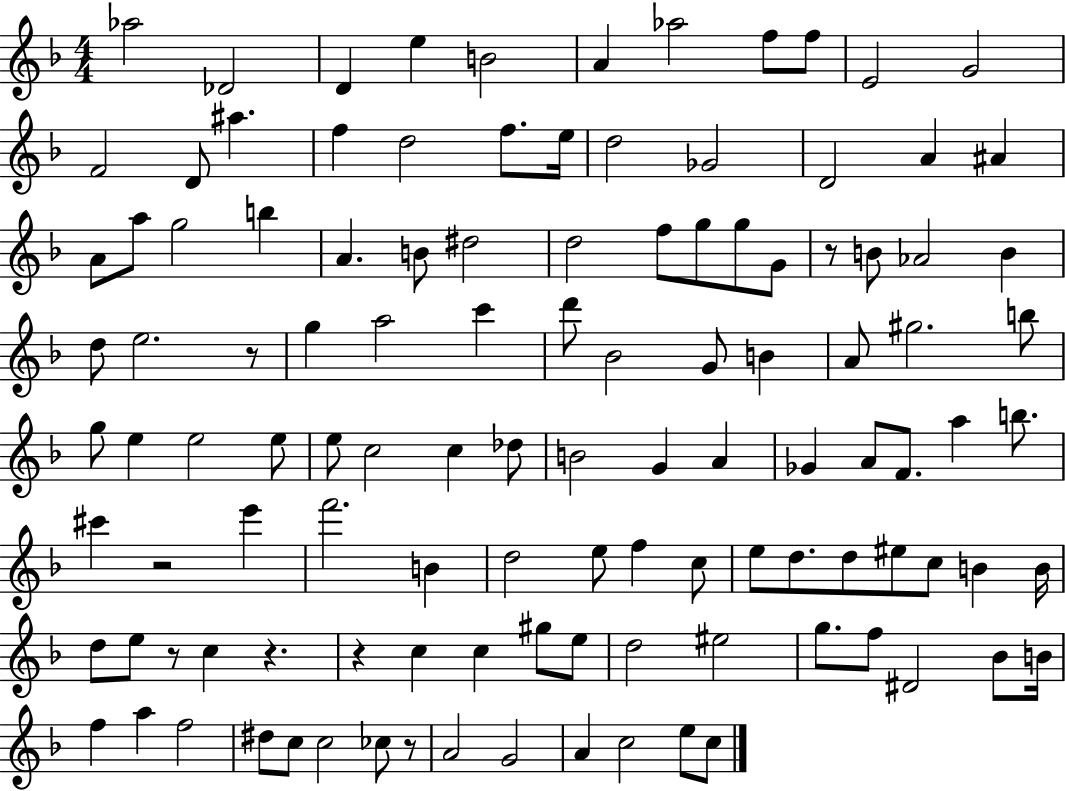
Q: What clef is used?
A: treble